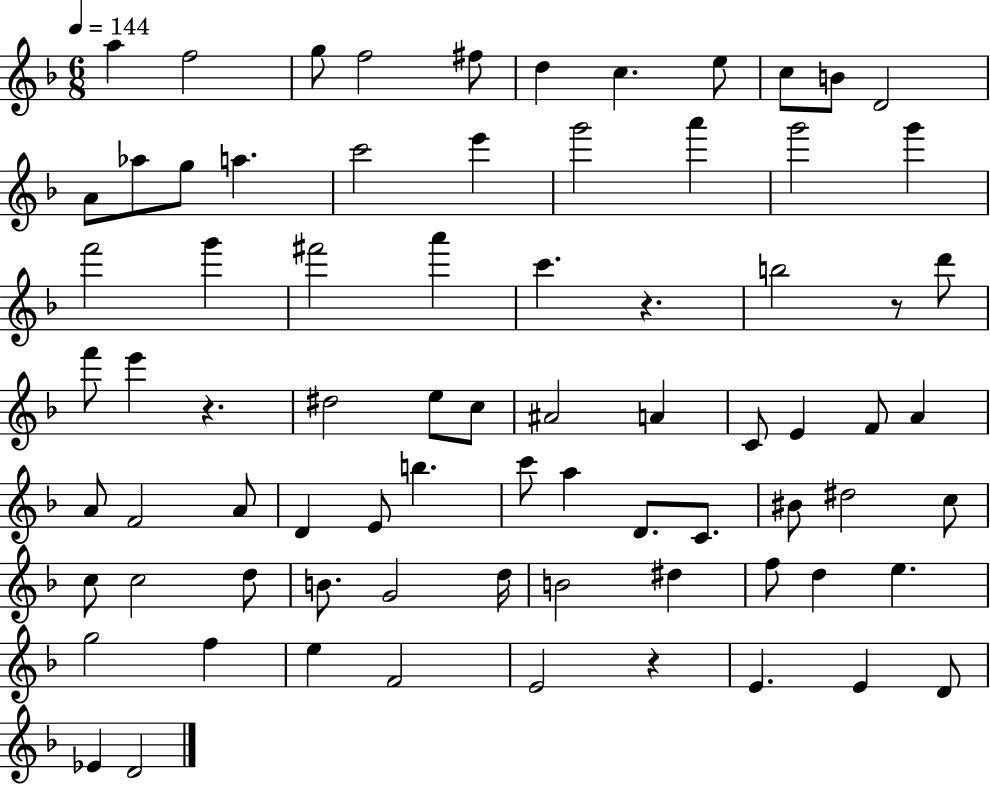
A5/q F5/h G5/e F5/h F#5/e D5/q C5/q. E5/e C5/e B4/e D4/h A4/e Ab5/e G5/e A5/q. C6/h E6/q G6/h A6/q G6/h G6/q F6/h G6/q F#6/h A6/q C6/q. R/q. B5/h R/e D6/e F6/e E6/q R/q. D#5/h E5/e C5/e A#4/h A4/q C4/e E4/q F4/e A4/q A4/e F4/h A4/e D4/q E4/e B5/q. C6/e A5/q D4/e. C4/e. B#4/e D#5/h C5/e C5/e C5/h D5/e B4/e. G4/h D5/s B4/h D#5/q F5/e D5/q E5/q. G5/h F5/q E5/q F4/h E4/h R/q E4/q. E4/q D4/e Eb4/q D4/h